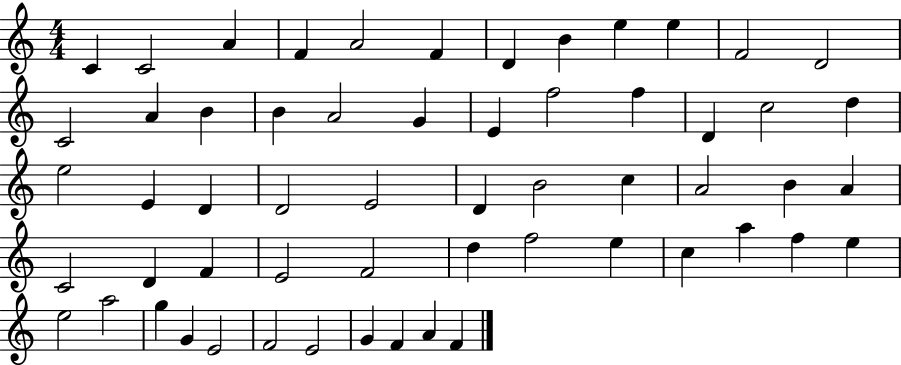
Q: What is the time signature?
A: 4/4